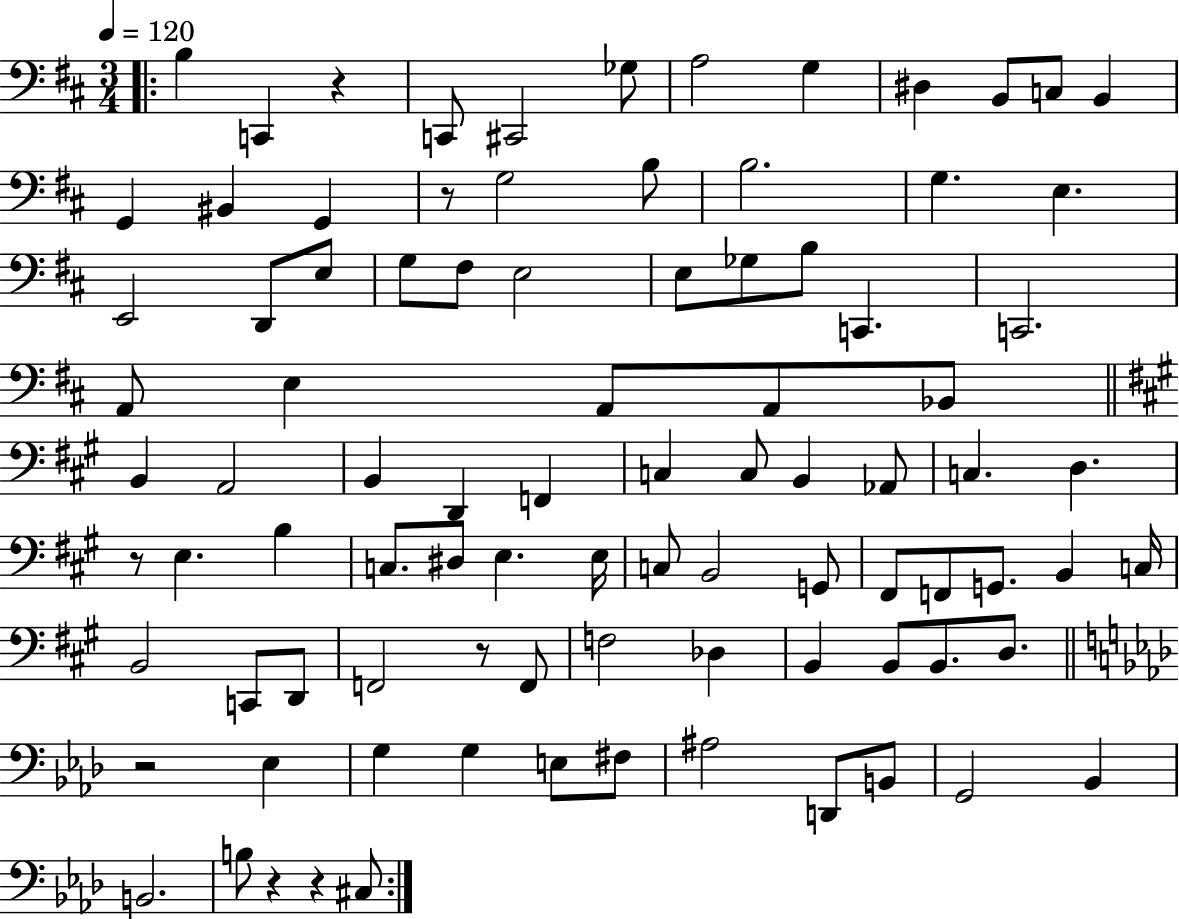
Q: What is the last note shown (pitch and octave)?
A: C#3